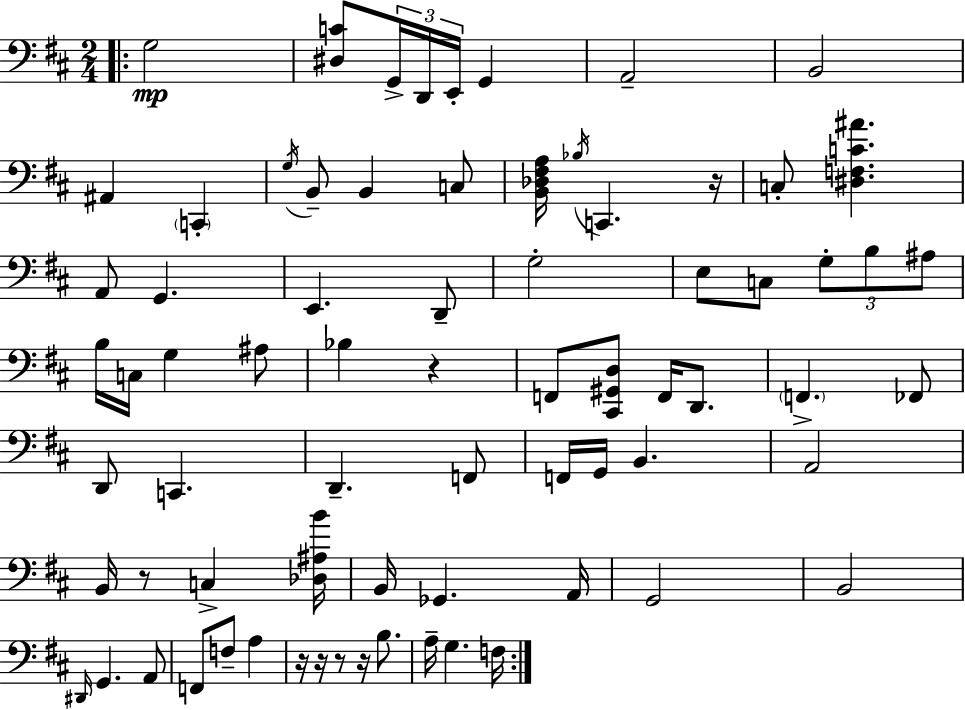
{
  \clef bass
  \numericTimeSignature
  \time 2/4
  \key d \major
  \repeat volta 2 { \bar ".|:" g2\mp | <dis c'>8 \tuplet 3/2 { g,16-> d,16 e,16-. } g,4 | a,2-- | b,2 | \break ais,4 \parenthesize c,4-. | \acciaccatura { g16 } b,8-- b,4 c8 | <b, des fis a>16 \acciaccatura { bes16 } c,4. r16 | c8-. <dis f c' ais'>4. | \break a,8 g,4. | e,4. d,8-- | g2-. | e8 c8 \tuplet 3/2 { g8-. b8 ais8 } | \break b16 c16 g4 ais8 | bes4 r4 | f,8 <cis, gis, d>8 f,16 d,8. | \parenthesize f,4.-> fes,8 | \break d,8 c,4. | d,4.-- f,8 | f,16 g,16 b,4. | a,2 | \break b,16 r8 c4-> <des ais b'>16 | b,16 ges,4. a,16 | g,2 | b,2 | \break \grace { dis,16 } g,4. a,8 | f,8 f8-- a4 | r16 r16 r8 r16 b8. | a16-- g4. f16 | \break }
}